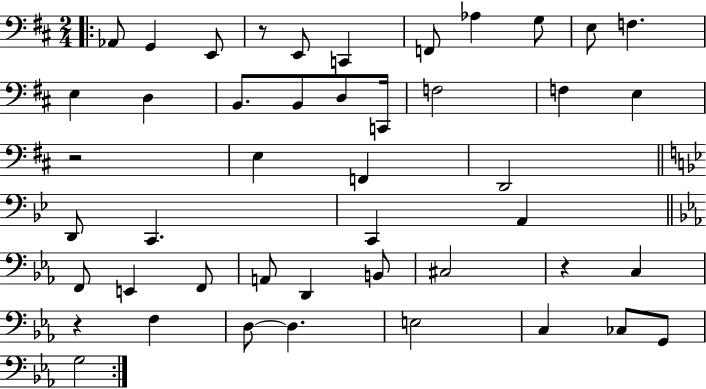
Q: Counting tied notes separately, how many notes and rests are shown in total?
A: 46